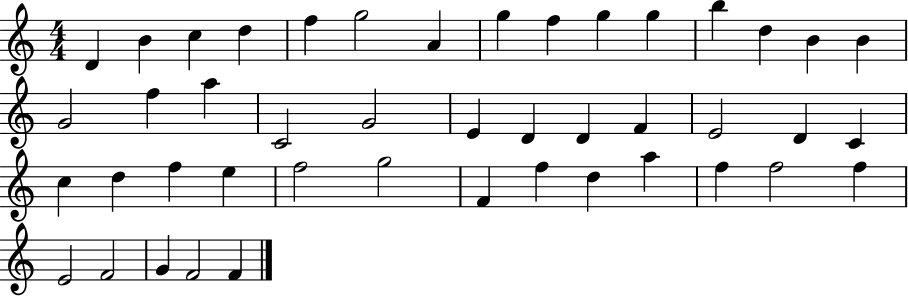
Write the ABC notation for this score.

X:1
T:
M:4/4
L:1/8
K:C
D2 B2 c2 d2 | f2 g4 A2 | g2 f2 g2 g2 | b2 d2 B2 B2 |
G4 f2 a2 | C4 G4 | E2 D2 D2 F2 | E4 D2 C2 |
c2 d2 f2 e2 | f4 g4 | F2 f2 d2 a2 | f2 f4 f2 |
E4 F4 | G2 F4 F2 |]